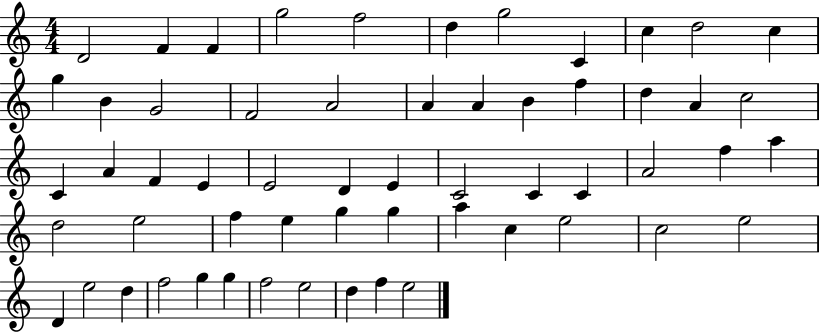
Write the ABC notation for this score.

X:1
T:
M:4/4
L:1/8
K:C
D4 F2 F2 | g4 f4 | d2 g4 C2 | c2 d4 c2 |
g2 B2 G4 | F4 A4 | A2 A2 B2 f2 | d2 A2 c4 |
C2 A2 F2 E2 | E4 D2 E2 | C4 C2 C2 | A4 f2 a2 |
d4 e4 | f2 e2 g2 g2 | a2 c2 e4 | c4 e4 |
D2 e4 d2 | f4 g2 g2 | f4 e4 | d2 f2 e4 |]